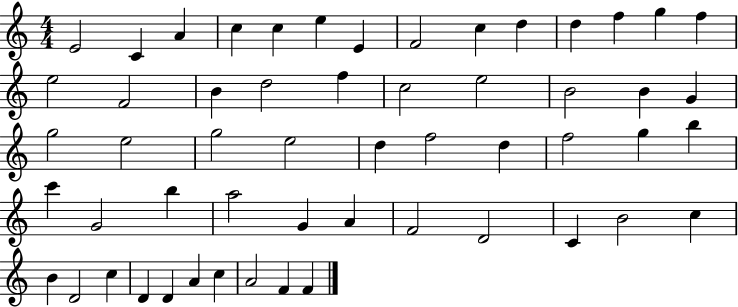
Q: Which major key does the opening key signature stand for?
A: C major